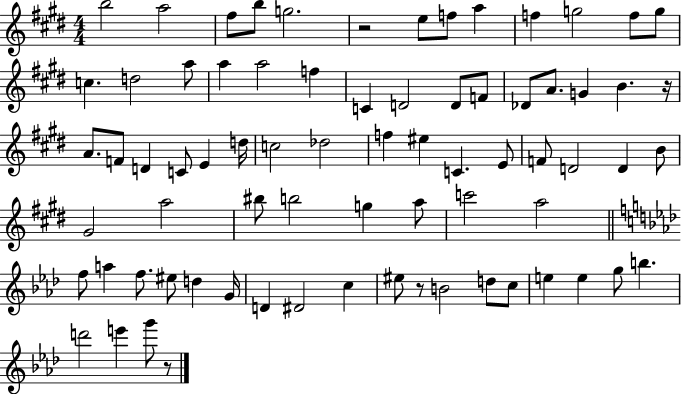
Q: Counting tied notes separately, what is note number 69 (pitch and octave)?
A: E6